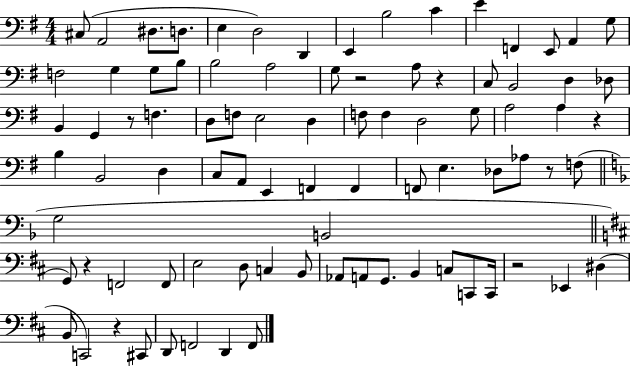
C#3/e A2/h D#3/e. D3/e. E3/q D3/h D2/q E2/q B3/h C4/q E4/q F2/q E2/e A2/q G3/e F3/h G3/q G3/e B3/e B3/h A3/h G3/e R/h A3/e R/q C3/e B2/h D3/q Db3/e B2/q G2/q R/e F3/q. D3/e F3/e E3/h D3/q F3/e F3/q D3/h G3/e A3/h A3/q R/q B3/q B2/h D3/q C3/e A2/e E2/q F2/q F2/q F2/e E3/q. Db3/e Ab3/e R/e F3/e G3/h B2/h G2/e R/q F2/h F2/e E3/h D3/e C3/q B2/e Ab2/e A2/e G2/e. B2/q C3/e C2/e C2/s R/h Eb2/q D#3/q B2/e C2/h R/q C#2/e D2/e F2/h D2/q F2/e